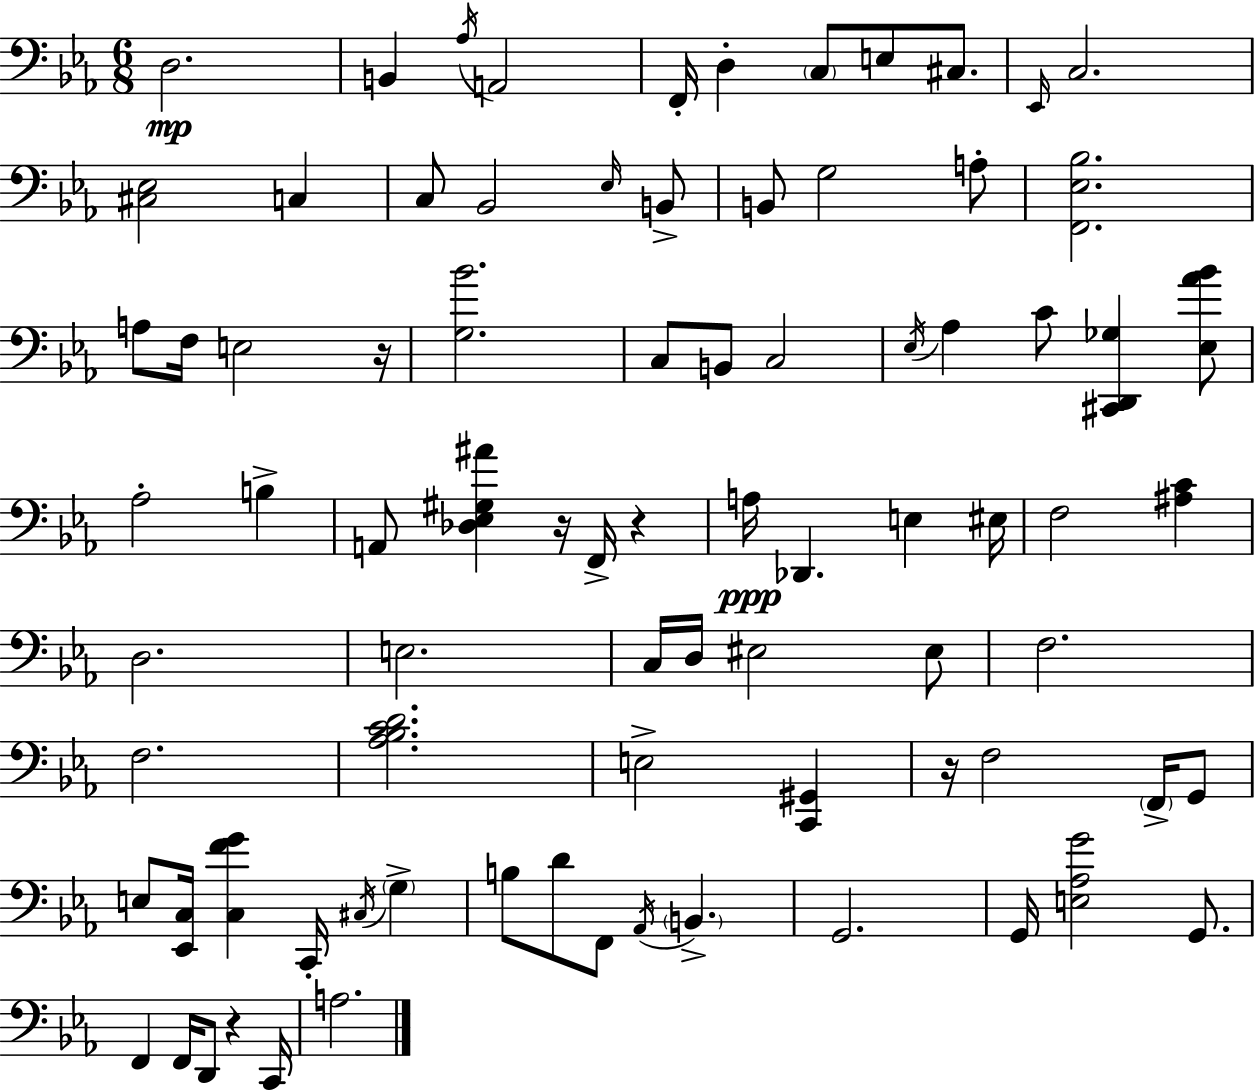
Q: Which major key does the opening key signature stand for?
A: Eb major